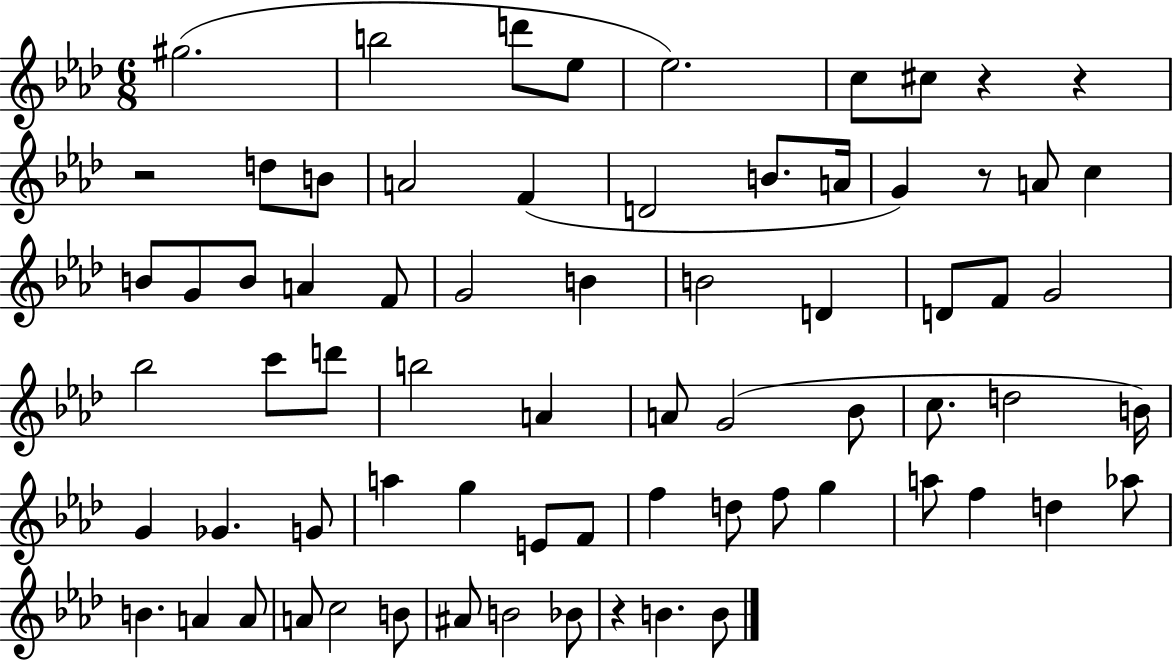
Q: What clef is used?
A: treble